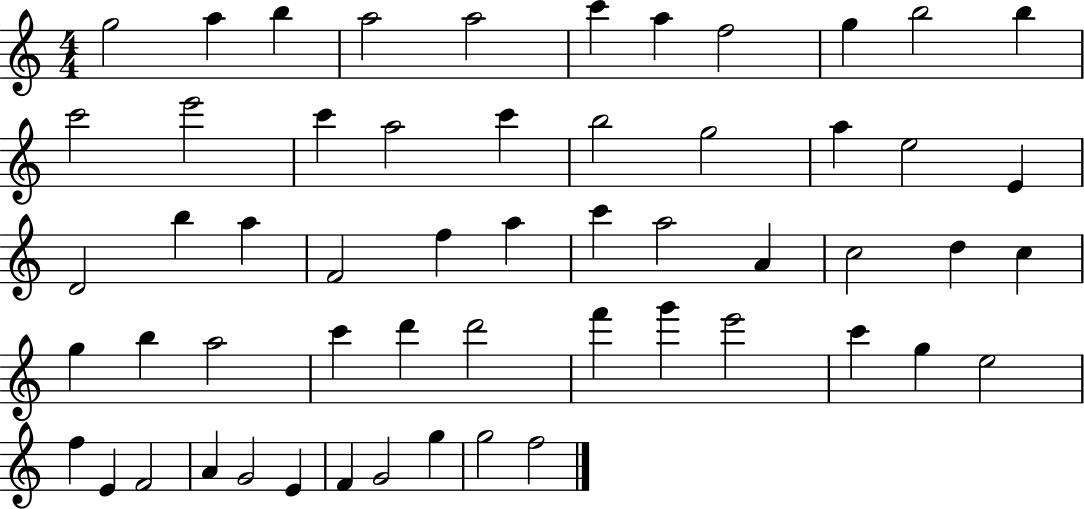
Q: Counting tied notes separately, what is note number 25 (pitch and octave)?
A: F4